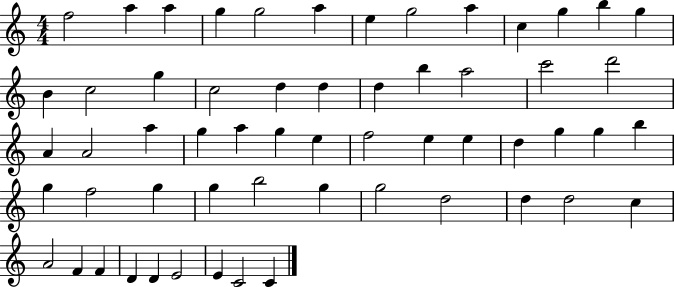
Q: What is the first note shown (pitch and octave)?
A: F5